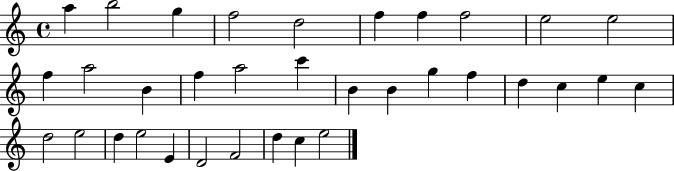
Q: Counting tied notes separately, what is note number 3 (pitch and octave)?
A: G5